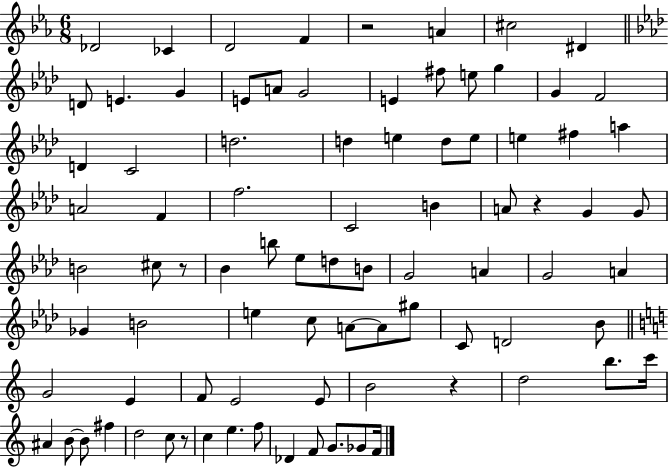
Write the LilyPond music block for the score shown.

{
  \clef treble
  \numericTimeSignature
  \time 6/8
  \key ees \major
  des'2 ces'4 | d'2 f'4 | r2 a'4 | cis''2 dis'4 | \break \bar "||" \break \key aes \major d'8 e'4. g'4 | e'8 a'8 g'2 | e'4 fis''8 e''8 g''4 | g'4 f'2 | \break d'4 c'2 | d''2. | d''4 e''4 d''8 e''8 | e''4 fis''4 a''4 | \break a'2 f'4 | f''2. | c'2 b'4 | a'8 r4 g'4 g'8 | \break b'2 cis''8 r8 | bes'4 b''8 ees''8 d''8 b'8 | g'2 a'4 | g'2 a'4 | \break ges'4 b'2 | e''4 c''8 a'8~ a'8 gis''8 | c'8 d'2 bes'8 | \bar "||" \break \key c \major g'2 e'4 | f'8 e'2 e'8 | b'2 r4 | d''2 b''8. c'''16 | \break ais'4 b'8~ b'8 fis''4 | d''2 c''8 r8 | c''4 e''4. f''8 | des'4 f'8 g'8. ges'8 f'16 | \break \bar "|."
}